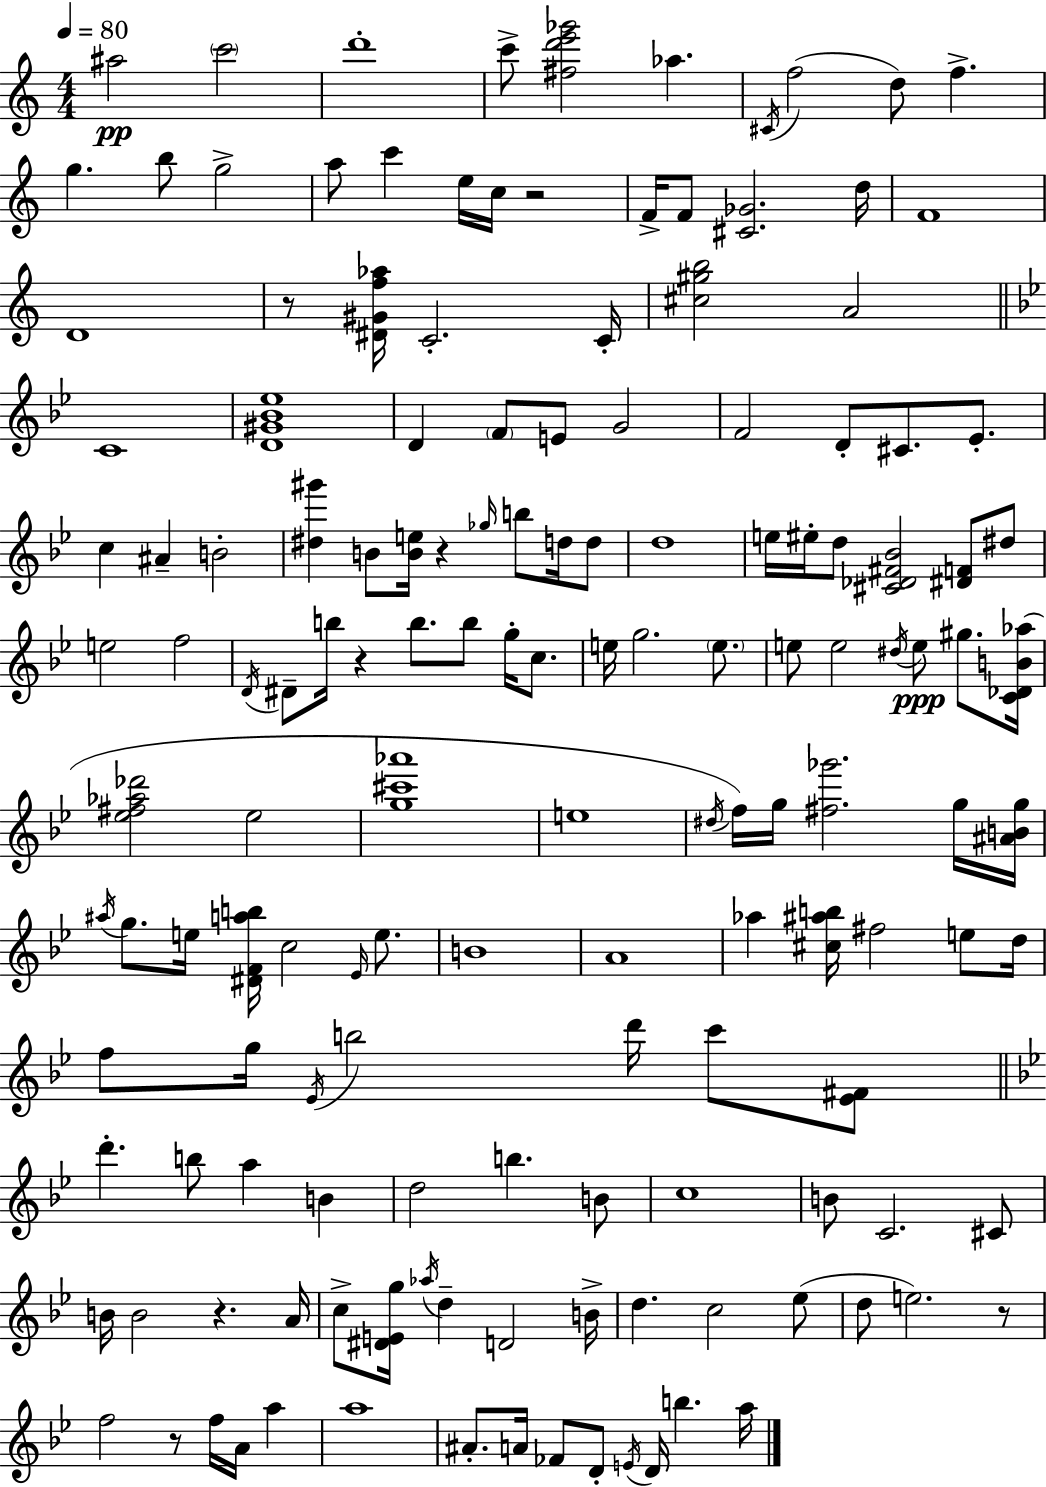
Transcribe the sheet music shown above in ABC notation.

X:1
T:
M:4/4
L:1/8
Q:1/4=80
K:Am
!pp!^a4 c'4 | .d'8 | !accent!c' [^fd'e'_g']4 _a3 | {/^C/2} (f4 d) !accent!f3 |
g3 b !accent!g4 | a c'2 e/2 c/2 z4 | !accent!F/2 F [^C_G]6 d/2 | F8 |
D8 | z [^D^Gf_a]/2 .C6 .C/2 | [^c^gb]4 A4 ||
K:Gm
C8 | [D^GBe]8 | D2 F =E G4 | F4 .D ^C3/2 .E3/2 |
c2 !tenuto!^A2 .=B4 | [^d^g']2 =B [=B=e]/2 z2 {_g/2} =b =d/2 =d | d8 | =e/2 .^e/2 d [^C_D^FB]4 [^D=F] ^d |
=e4 f4 | {/D/2} !tenuto!^D =b/2 z2 =b3/2 =b .g/2 c3/2 | =e/2 g6 =e3/2 | =e =e4 {/^d/2} !ppp!=e ^g3/2 ([C_D=B_a]/2 |
[e^f_a_d']4 e4 | [g^c'_a']8 | =e8 | {/^d/2} f/2) g/2 [^f_g']6 =g/2 [^A=B=g]/2 |
{/^a/2} g3/2 =e/2 [^DF=a=b]/2 c4 {_E/2} =e3/2 | =B8 | A8 | _a2 [^c^a=b]/2 ^f4 =e d/2 |
f g/2 {/E/2} =b4 d'/2 c' [E^F] ||
K:Bb
.d'3 =b a2 =B2 | d4 =b3 =B | c8 | =B C6 ^C |
=B/2 =B4 z3 A/2 | !accent!c [^D=Eg]/2 {/_a/2} !tenuto!=d2 =D4 !accent!=B/2 | d3 c4 (e | d =e6) z |
f4 z f/2 A/2 a2 | a8 | .^A3/2 =A/2 _F .D {/=E/2} D/2 =b3 =a/2 |]